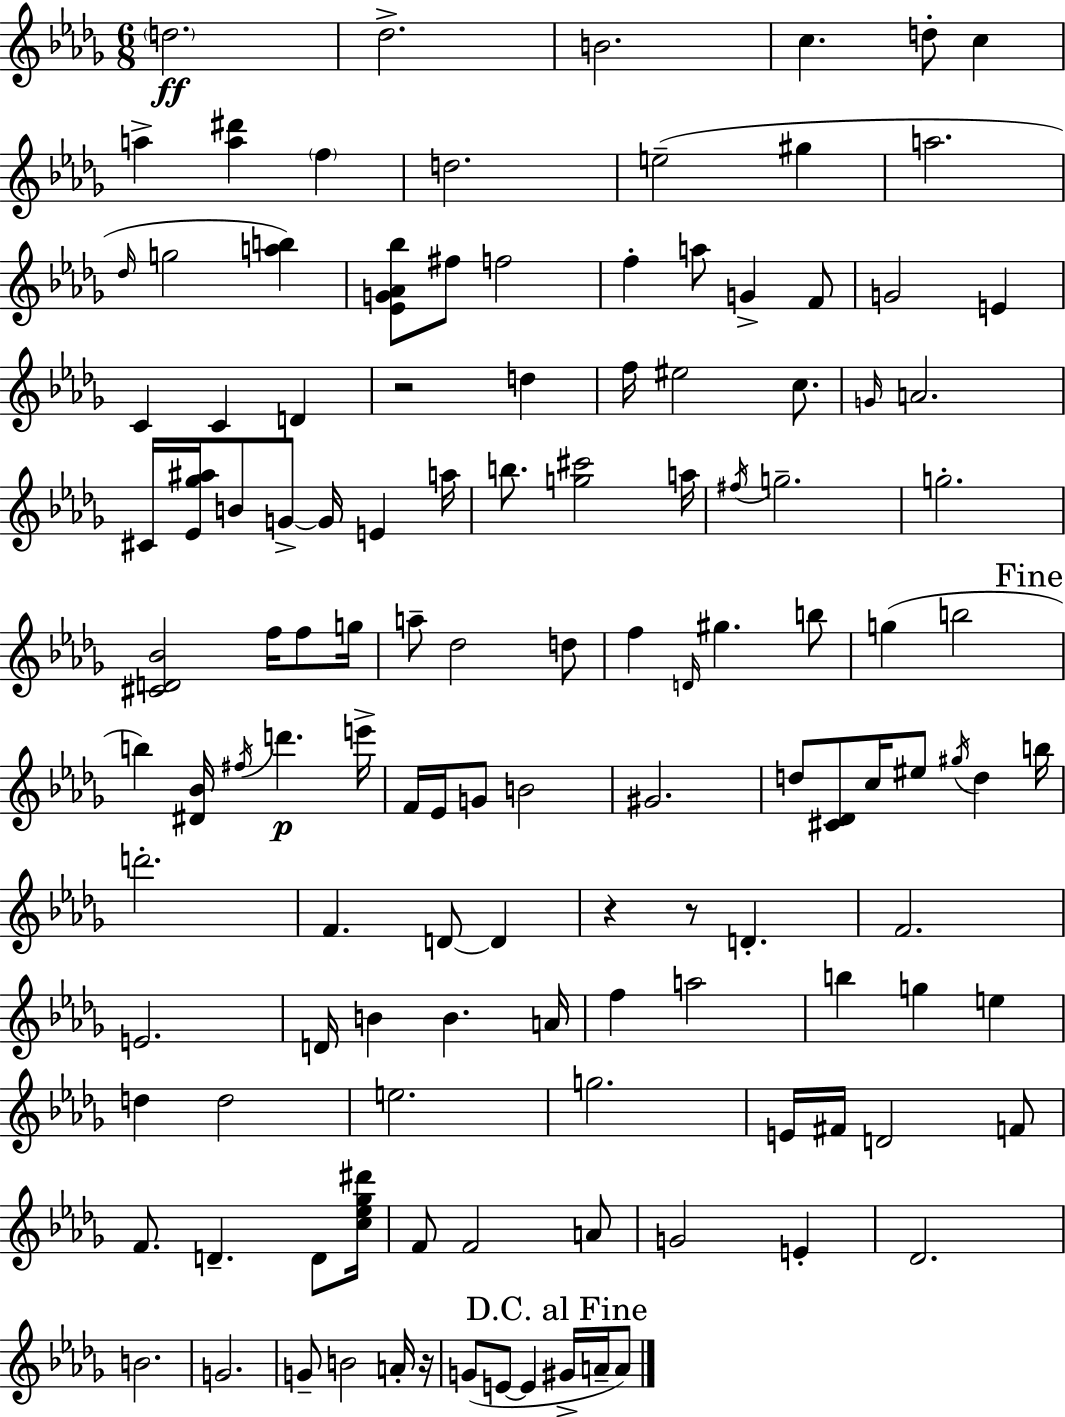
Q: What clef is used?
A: treble